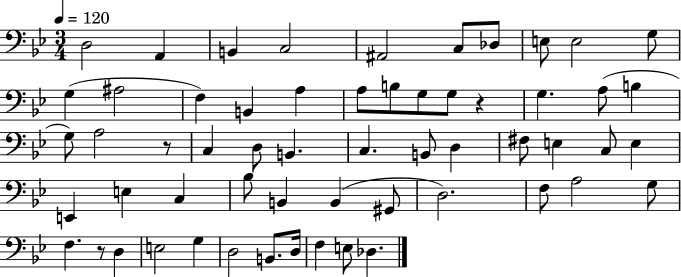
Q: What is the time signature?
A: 3/4